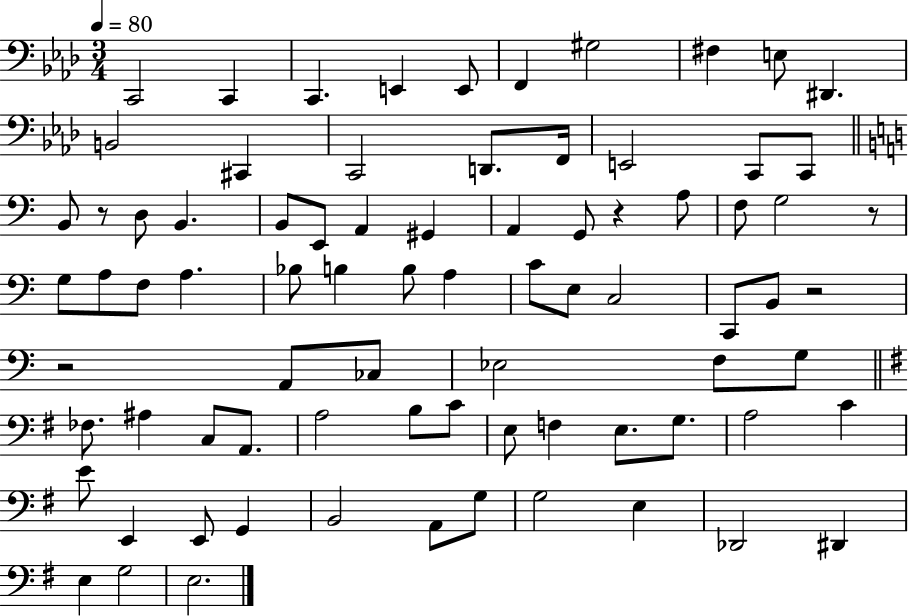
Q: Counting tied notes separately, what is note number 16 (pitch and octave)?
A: E2